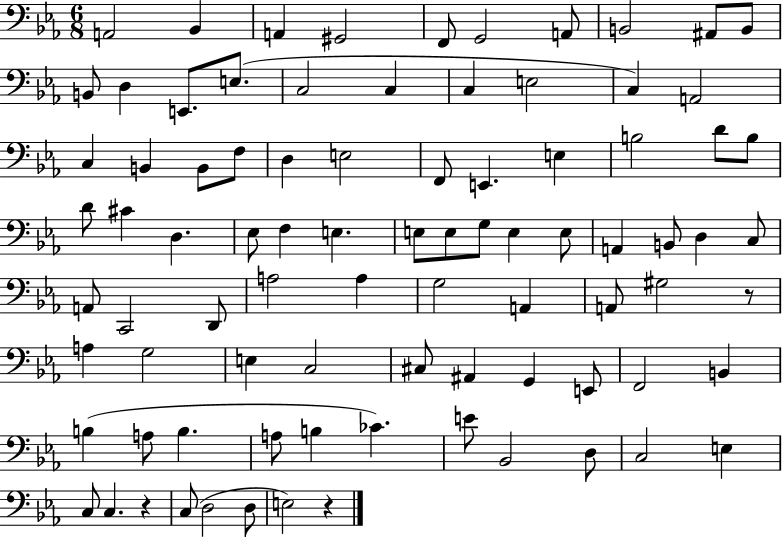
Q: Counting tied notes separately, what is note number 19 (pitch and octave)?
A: C3